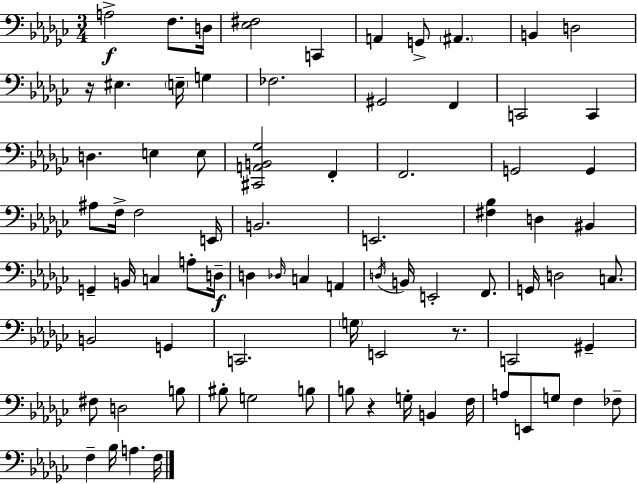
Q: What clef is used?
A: bass